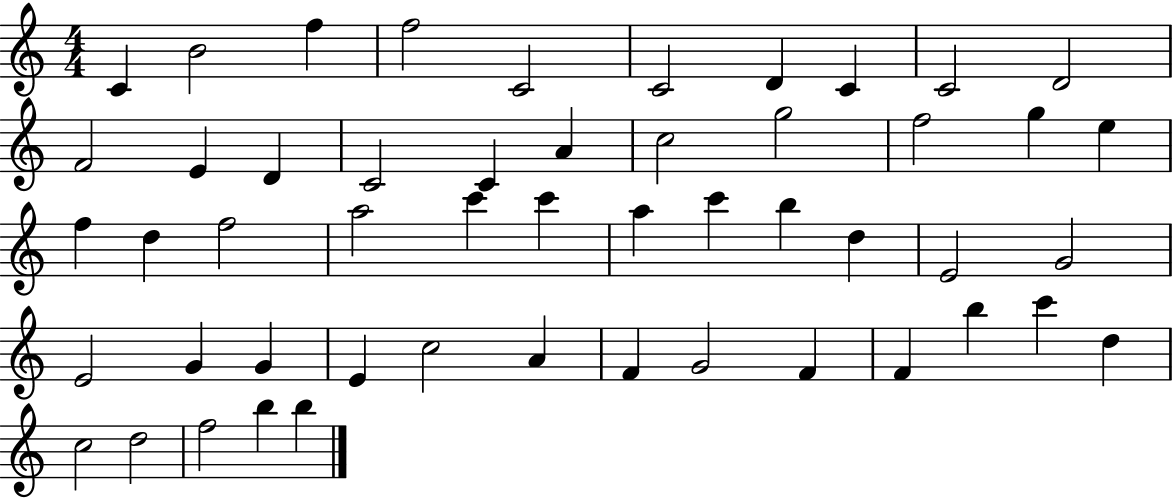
C4/q B4/h F5/q F5/h C4/h C4/h D4/q C4/q C4/h D4/h F4/h E4/q D4/q C4/h C4/q A4/q C5/h G5/h F5/h G5/q E5/q F5/q D5/q F5/h A5/h C6/q C6/q A5/q C6/q B5/q D5/q E4/h G4/h E4/h G4/q G4/q E4/q C5/h A4/q F4/q G4/h F4/q F4/q B5/q C6/q D5/q C5/h D5/h F5/h B5/q B5/q